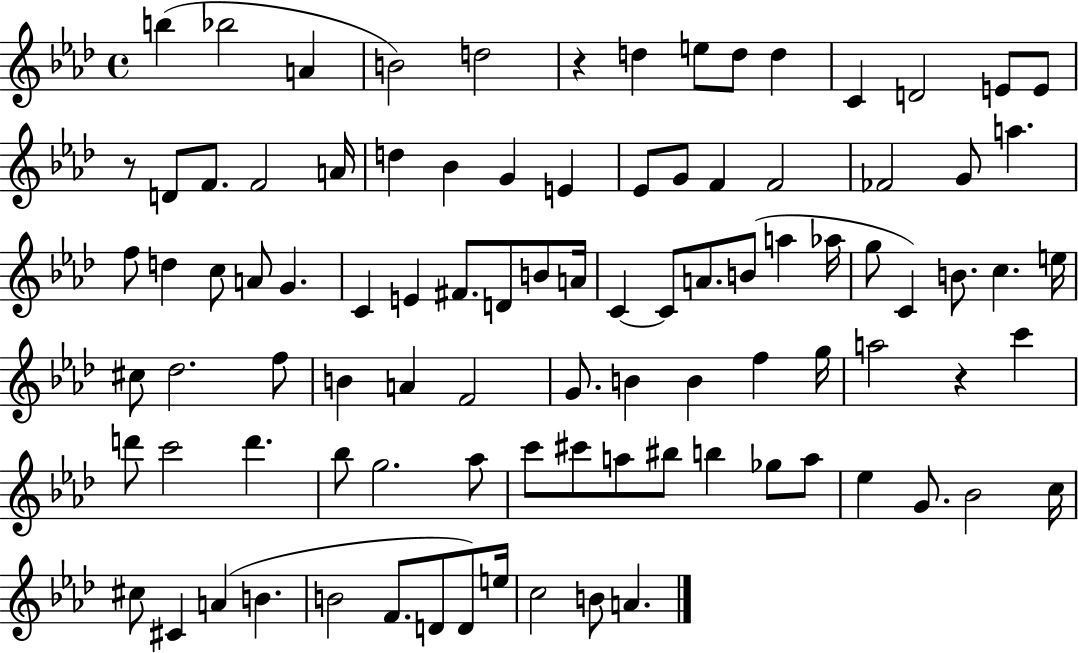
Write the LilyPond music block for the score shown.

{
  \clef treble
  \time 4/4
  \defaultTimeSignature
  \key aes \major
  b''4( bes''2 a'4 | b'2) d''2 | r4 d''4 e''8 d''8 d''4 | c'4 d'2 e'8 e'8 | \break r8 d'8 f'8. f'2 a'16 | d''4 bes'4 g'4 e'4 | ees'8 g'8 f'4 f'2 | fes'2 g'8 a''4. | \break f''8 d''4 c''8 a'8 g'4. | c'4 e'4 fis'8. d'8 b'8 a'16 | c'4~ c'8 a'8. b'8( a''4 aes''16 | g''8 c'4) b'8. c''4. e''16 | \break cis''8 des''2. f''8 | b'4 a'4 f'2 | g'8. b'4 b'4 f''4 g''16 | a''2 r4 c'''4 | \break d'''8 c'''2 d'''4. | bes''8 g''2. aes''8 | c'''8 cis'''8 a''8 bis''8 b''4 ges''8 a''8 | ees''4 g'8. bes'2 c''16 | \break cis''8 cis'4 a'4( b'4. | b'2 f'8. d'8 d'8) e''16 | c''2 b'8 a'4. | \bar "|."
}